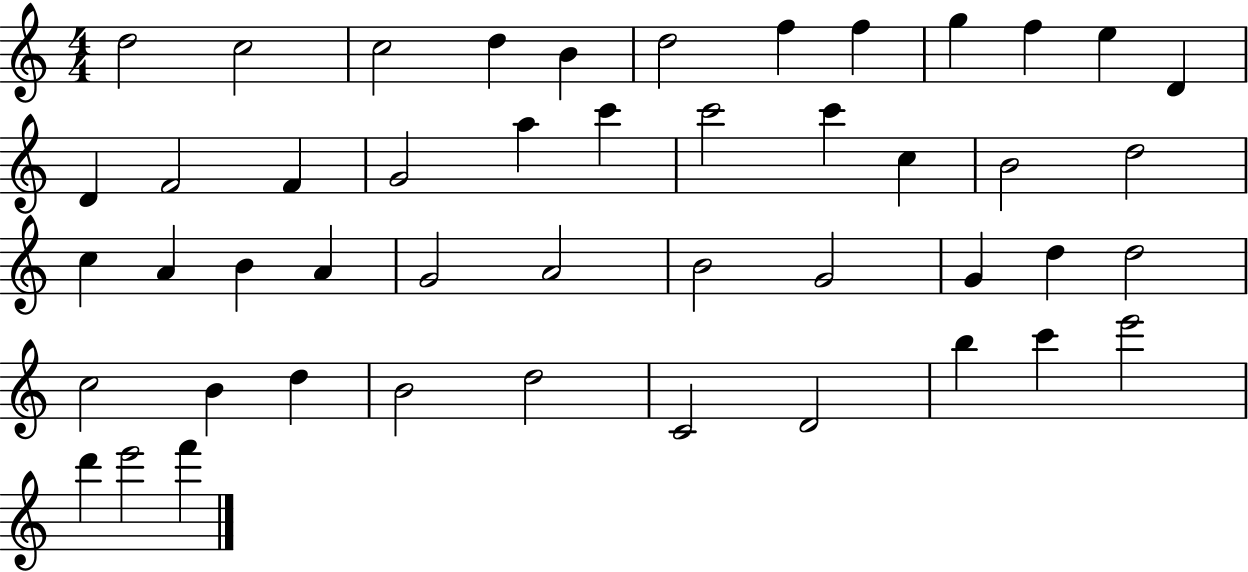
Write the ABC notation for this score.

X:1
T:
M:4/4
L:1/8
K:C
d4 c4 | c4 d2 B2 | d4 f2 f2 | g2 f2 e2 D2 |
D2 F4 F2 | G4 a2 c'2 | c'4 c'2 c2 | B4 d4 |
c2 A2 B2 A2 | G4 A4 | B4 G4 | G2 d2 d4 |
c4 B2 d2 | B4 d4 | C4 D4 | b2 c'2 e'4 |
d'2 e'4 f'2 |]